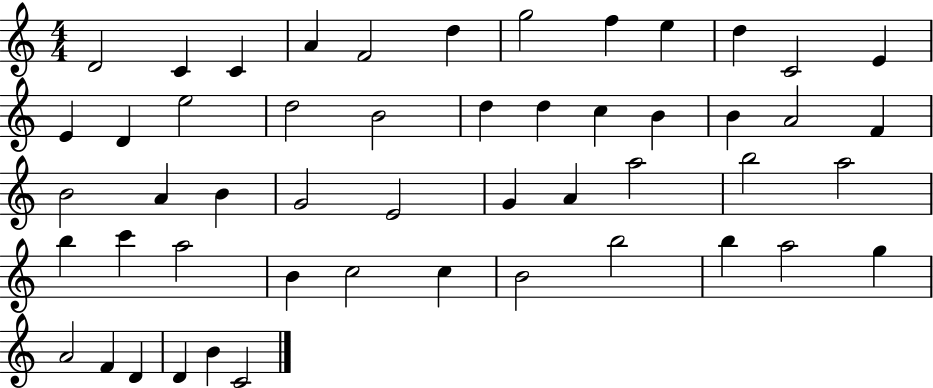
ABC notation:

X:1
T:
M:4/4
L:1/8
K:C
D4 C2 C2 | A2 F4 d2 | g4 f2 e2 | d2 C4 E2 |
E2 D2 e4 | d4 B4 | d2 d2 c2 B2 | B2 A4 F2 |
B4 A2 B2 | G4 E4 | G2 A2 a4 | b4 a4 |
b2 c'2 a4 | B2 c4 c2 | B4 b4 | b2 a4 g2 |
A4 F2 D2 | D2 B2 C4 |]